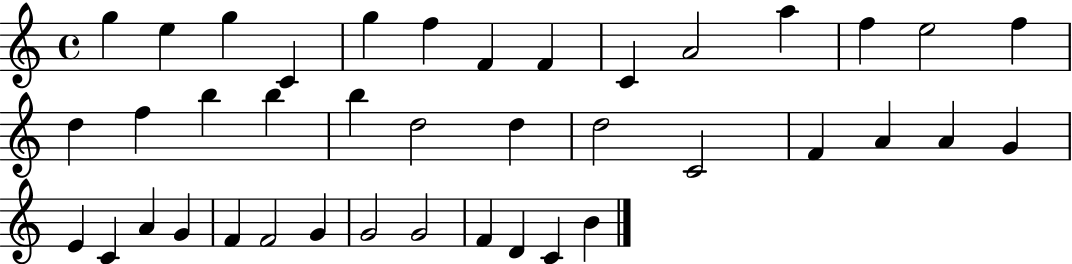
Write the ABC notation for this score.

X:1
T:
M:C
L:1/8
K:C
g2 e2 g2 C2 | g2 f2 F2 F2 | C2 A4 a2 | f2 e4 f2 |
d2 f2 b2 b2 | b2 d4 d2 | d4 C4 | F2 A2 A2 G2 |
E2 C2 A2 G2 | F2 F4 G2 | G4 G4 | F2 D2 C2 B2 |]